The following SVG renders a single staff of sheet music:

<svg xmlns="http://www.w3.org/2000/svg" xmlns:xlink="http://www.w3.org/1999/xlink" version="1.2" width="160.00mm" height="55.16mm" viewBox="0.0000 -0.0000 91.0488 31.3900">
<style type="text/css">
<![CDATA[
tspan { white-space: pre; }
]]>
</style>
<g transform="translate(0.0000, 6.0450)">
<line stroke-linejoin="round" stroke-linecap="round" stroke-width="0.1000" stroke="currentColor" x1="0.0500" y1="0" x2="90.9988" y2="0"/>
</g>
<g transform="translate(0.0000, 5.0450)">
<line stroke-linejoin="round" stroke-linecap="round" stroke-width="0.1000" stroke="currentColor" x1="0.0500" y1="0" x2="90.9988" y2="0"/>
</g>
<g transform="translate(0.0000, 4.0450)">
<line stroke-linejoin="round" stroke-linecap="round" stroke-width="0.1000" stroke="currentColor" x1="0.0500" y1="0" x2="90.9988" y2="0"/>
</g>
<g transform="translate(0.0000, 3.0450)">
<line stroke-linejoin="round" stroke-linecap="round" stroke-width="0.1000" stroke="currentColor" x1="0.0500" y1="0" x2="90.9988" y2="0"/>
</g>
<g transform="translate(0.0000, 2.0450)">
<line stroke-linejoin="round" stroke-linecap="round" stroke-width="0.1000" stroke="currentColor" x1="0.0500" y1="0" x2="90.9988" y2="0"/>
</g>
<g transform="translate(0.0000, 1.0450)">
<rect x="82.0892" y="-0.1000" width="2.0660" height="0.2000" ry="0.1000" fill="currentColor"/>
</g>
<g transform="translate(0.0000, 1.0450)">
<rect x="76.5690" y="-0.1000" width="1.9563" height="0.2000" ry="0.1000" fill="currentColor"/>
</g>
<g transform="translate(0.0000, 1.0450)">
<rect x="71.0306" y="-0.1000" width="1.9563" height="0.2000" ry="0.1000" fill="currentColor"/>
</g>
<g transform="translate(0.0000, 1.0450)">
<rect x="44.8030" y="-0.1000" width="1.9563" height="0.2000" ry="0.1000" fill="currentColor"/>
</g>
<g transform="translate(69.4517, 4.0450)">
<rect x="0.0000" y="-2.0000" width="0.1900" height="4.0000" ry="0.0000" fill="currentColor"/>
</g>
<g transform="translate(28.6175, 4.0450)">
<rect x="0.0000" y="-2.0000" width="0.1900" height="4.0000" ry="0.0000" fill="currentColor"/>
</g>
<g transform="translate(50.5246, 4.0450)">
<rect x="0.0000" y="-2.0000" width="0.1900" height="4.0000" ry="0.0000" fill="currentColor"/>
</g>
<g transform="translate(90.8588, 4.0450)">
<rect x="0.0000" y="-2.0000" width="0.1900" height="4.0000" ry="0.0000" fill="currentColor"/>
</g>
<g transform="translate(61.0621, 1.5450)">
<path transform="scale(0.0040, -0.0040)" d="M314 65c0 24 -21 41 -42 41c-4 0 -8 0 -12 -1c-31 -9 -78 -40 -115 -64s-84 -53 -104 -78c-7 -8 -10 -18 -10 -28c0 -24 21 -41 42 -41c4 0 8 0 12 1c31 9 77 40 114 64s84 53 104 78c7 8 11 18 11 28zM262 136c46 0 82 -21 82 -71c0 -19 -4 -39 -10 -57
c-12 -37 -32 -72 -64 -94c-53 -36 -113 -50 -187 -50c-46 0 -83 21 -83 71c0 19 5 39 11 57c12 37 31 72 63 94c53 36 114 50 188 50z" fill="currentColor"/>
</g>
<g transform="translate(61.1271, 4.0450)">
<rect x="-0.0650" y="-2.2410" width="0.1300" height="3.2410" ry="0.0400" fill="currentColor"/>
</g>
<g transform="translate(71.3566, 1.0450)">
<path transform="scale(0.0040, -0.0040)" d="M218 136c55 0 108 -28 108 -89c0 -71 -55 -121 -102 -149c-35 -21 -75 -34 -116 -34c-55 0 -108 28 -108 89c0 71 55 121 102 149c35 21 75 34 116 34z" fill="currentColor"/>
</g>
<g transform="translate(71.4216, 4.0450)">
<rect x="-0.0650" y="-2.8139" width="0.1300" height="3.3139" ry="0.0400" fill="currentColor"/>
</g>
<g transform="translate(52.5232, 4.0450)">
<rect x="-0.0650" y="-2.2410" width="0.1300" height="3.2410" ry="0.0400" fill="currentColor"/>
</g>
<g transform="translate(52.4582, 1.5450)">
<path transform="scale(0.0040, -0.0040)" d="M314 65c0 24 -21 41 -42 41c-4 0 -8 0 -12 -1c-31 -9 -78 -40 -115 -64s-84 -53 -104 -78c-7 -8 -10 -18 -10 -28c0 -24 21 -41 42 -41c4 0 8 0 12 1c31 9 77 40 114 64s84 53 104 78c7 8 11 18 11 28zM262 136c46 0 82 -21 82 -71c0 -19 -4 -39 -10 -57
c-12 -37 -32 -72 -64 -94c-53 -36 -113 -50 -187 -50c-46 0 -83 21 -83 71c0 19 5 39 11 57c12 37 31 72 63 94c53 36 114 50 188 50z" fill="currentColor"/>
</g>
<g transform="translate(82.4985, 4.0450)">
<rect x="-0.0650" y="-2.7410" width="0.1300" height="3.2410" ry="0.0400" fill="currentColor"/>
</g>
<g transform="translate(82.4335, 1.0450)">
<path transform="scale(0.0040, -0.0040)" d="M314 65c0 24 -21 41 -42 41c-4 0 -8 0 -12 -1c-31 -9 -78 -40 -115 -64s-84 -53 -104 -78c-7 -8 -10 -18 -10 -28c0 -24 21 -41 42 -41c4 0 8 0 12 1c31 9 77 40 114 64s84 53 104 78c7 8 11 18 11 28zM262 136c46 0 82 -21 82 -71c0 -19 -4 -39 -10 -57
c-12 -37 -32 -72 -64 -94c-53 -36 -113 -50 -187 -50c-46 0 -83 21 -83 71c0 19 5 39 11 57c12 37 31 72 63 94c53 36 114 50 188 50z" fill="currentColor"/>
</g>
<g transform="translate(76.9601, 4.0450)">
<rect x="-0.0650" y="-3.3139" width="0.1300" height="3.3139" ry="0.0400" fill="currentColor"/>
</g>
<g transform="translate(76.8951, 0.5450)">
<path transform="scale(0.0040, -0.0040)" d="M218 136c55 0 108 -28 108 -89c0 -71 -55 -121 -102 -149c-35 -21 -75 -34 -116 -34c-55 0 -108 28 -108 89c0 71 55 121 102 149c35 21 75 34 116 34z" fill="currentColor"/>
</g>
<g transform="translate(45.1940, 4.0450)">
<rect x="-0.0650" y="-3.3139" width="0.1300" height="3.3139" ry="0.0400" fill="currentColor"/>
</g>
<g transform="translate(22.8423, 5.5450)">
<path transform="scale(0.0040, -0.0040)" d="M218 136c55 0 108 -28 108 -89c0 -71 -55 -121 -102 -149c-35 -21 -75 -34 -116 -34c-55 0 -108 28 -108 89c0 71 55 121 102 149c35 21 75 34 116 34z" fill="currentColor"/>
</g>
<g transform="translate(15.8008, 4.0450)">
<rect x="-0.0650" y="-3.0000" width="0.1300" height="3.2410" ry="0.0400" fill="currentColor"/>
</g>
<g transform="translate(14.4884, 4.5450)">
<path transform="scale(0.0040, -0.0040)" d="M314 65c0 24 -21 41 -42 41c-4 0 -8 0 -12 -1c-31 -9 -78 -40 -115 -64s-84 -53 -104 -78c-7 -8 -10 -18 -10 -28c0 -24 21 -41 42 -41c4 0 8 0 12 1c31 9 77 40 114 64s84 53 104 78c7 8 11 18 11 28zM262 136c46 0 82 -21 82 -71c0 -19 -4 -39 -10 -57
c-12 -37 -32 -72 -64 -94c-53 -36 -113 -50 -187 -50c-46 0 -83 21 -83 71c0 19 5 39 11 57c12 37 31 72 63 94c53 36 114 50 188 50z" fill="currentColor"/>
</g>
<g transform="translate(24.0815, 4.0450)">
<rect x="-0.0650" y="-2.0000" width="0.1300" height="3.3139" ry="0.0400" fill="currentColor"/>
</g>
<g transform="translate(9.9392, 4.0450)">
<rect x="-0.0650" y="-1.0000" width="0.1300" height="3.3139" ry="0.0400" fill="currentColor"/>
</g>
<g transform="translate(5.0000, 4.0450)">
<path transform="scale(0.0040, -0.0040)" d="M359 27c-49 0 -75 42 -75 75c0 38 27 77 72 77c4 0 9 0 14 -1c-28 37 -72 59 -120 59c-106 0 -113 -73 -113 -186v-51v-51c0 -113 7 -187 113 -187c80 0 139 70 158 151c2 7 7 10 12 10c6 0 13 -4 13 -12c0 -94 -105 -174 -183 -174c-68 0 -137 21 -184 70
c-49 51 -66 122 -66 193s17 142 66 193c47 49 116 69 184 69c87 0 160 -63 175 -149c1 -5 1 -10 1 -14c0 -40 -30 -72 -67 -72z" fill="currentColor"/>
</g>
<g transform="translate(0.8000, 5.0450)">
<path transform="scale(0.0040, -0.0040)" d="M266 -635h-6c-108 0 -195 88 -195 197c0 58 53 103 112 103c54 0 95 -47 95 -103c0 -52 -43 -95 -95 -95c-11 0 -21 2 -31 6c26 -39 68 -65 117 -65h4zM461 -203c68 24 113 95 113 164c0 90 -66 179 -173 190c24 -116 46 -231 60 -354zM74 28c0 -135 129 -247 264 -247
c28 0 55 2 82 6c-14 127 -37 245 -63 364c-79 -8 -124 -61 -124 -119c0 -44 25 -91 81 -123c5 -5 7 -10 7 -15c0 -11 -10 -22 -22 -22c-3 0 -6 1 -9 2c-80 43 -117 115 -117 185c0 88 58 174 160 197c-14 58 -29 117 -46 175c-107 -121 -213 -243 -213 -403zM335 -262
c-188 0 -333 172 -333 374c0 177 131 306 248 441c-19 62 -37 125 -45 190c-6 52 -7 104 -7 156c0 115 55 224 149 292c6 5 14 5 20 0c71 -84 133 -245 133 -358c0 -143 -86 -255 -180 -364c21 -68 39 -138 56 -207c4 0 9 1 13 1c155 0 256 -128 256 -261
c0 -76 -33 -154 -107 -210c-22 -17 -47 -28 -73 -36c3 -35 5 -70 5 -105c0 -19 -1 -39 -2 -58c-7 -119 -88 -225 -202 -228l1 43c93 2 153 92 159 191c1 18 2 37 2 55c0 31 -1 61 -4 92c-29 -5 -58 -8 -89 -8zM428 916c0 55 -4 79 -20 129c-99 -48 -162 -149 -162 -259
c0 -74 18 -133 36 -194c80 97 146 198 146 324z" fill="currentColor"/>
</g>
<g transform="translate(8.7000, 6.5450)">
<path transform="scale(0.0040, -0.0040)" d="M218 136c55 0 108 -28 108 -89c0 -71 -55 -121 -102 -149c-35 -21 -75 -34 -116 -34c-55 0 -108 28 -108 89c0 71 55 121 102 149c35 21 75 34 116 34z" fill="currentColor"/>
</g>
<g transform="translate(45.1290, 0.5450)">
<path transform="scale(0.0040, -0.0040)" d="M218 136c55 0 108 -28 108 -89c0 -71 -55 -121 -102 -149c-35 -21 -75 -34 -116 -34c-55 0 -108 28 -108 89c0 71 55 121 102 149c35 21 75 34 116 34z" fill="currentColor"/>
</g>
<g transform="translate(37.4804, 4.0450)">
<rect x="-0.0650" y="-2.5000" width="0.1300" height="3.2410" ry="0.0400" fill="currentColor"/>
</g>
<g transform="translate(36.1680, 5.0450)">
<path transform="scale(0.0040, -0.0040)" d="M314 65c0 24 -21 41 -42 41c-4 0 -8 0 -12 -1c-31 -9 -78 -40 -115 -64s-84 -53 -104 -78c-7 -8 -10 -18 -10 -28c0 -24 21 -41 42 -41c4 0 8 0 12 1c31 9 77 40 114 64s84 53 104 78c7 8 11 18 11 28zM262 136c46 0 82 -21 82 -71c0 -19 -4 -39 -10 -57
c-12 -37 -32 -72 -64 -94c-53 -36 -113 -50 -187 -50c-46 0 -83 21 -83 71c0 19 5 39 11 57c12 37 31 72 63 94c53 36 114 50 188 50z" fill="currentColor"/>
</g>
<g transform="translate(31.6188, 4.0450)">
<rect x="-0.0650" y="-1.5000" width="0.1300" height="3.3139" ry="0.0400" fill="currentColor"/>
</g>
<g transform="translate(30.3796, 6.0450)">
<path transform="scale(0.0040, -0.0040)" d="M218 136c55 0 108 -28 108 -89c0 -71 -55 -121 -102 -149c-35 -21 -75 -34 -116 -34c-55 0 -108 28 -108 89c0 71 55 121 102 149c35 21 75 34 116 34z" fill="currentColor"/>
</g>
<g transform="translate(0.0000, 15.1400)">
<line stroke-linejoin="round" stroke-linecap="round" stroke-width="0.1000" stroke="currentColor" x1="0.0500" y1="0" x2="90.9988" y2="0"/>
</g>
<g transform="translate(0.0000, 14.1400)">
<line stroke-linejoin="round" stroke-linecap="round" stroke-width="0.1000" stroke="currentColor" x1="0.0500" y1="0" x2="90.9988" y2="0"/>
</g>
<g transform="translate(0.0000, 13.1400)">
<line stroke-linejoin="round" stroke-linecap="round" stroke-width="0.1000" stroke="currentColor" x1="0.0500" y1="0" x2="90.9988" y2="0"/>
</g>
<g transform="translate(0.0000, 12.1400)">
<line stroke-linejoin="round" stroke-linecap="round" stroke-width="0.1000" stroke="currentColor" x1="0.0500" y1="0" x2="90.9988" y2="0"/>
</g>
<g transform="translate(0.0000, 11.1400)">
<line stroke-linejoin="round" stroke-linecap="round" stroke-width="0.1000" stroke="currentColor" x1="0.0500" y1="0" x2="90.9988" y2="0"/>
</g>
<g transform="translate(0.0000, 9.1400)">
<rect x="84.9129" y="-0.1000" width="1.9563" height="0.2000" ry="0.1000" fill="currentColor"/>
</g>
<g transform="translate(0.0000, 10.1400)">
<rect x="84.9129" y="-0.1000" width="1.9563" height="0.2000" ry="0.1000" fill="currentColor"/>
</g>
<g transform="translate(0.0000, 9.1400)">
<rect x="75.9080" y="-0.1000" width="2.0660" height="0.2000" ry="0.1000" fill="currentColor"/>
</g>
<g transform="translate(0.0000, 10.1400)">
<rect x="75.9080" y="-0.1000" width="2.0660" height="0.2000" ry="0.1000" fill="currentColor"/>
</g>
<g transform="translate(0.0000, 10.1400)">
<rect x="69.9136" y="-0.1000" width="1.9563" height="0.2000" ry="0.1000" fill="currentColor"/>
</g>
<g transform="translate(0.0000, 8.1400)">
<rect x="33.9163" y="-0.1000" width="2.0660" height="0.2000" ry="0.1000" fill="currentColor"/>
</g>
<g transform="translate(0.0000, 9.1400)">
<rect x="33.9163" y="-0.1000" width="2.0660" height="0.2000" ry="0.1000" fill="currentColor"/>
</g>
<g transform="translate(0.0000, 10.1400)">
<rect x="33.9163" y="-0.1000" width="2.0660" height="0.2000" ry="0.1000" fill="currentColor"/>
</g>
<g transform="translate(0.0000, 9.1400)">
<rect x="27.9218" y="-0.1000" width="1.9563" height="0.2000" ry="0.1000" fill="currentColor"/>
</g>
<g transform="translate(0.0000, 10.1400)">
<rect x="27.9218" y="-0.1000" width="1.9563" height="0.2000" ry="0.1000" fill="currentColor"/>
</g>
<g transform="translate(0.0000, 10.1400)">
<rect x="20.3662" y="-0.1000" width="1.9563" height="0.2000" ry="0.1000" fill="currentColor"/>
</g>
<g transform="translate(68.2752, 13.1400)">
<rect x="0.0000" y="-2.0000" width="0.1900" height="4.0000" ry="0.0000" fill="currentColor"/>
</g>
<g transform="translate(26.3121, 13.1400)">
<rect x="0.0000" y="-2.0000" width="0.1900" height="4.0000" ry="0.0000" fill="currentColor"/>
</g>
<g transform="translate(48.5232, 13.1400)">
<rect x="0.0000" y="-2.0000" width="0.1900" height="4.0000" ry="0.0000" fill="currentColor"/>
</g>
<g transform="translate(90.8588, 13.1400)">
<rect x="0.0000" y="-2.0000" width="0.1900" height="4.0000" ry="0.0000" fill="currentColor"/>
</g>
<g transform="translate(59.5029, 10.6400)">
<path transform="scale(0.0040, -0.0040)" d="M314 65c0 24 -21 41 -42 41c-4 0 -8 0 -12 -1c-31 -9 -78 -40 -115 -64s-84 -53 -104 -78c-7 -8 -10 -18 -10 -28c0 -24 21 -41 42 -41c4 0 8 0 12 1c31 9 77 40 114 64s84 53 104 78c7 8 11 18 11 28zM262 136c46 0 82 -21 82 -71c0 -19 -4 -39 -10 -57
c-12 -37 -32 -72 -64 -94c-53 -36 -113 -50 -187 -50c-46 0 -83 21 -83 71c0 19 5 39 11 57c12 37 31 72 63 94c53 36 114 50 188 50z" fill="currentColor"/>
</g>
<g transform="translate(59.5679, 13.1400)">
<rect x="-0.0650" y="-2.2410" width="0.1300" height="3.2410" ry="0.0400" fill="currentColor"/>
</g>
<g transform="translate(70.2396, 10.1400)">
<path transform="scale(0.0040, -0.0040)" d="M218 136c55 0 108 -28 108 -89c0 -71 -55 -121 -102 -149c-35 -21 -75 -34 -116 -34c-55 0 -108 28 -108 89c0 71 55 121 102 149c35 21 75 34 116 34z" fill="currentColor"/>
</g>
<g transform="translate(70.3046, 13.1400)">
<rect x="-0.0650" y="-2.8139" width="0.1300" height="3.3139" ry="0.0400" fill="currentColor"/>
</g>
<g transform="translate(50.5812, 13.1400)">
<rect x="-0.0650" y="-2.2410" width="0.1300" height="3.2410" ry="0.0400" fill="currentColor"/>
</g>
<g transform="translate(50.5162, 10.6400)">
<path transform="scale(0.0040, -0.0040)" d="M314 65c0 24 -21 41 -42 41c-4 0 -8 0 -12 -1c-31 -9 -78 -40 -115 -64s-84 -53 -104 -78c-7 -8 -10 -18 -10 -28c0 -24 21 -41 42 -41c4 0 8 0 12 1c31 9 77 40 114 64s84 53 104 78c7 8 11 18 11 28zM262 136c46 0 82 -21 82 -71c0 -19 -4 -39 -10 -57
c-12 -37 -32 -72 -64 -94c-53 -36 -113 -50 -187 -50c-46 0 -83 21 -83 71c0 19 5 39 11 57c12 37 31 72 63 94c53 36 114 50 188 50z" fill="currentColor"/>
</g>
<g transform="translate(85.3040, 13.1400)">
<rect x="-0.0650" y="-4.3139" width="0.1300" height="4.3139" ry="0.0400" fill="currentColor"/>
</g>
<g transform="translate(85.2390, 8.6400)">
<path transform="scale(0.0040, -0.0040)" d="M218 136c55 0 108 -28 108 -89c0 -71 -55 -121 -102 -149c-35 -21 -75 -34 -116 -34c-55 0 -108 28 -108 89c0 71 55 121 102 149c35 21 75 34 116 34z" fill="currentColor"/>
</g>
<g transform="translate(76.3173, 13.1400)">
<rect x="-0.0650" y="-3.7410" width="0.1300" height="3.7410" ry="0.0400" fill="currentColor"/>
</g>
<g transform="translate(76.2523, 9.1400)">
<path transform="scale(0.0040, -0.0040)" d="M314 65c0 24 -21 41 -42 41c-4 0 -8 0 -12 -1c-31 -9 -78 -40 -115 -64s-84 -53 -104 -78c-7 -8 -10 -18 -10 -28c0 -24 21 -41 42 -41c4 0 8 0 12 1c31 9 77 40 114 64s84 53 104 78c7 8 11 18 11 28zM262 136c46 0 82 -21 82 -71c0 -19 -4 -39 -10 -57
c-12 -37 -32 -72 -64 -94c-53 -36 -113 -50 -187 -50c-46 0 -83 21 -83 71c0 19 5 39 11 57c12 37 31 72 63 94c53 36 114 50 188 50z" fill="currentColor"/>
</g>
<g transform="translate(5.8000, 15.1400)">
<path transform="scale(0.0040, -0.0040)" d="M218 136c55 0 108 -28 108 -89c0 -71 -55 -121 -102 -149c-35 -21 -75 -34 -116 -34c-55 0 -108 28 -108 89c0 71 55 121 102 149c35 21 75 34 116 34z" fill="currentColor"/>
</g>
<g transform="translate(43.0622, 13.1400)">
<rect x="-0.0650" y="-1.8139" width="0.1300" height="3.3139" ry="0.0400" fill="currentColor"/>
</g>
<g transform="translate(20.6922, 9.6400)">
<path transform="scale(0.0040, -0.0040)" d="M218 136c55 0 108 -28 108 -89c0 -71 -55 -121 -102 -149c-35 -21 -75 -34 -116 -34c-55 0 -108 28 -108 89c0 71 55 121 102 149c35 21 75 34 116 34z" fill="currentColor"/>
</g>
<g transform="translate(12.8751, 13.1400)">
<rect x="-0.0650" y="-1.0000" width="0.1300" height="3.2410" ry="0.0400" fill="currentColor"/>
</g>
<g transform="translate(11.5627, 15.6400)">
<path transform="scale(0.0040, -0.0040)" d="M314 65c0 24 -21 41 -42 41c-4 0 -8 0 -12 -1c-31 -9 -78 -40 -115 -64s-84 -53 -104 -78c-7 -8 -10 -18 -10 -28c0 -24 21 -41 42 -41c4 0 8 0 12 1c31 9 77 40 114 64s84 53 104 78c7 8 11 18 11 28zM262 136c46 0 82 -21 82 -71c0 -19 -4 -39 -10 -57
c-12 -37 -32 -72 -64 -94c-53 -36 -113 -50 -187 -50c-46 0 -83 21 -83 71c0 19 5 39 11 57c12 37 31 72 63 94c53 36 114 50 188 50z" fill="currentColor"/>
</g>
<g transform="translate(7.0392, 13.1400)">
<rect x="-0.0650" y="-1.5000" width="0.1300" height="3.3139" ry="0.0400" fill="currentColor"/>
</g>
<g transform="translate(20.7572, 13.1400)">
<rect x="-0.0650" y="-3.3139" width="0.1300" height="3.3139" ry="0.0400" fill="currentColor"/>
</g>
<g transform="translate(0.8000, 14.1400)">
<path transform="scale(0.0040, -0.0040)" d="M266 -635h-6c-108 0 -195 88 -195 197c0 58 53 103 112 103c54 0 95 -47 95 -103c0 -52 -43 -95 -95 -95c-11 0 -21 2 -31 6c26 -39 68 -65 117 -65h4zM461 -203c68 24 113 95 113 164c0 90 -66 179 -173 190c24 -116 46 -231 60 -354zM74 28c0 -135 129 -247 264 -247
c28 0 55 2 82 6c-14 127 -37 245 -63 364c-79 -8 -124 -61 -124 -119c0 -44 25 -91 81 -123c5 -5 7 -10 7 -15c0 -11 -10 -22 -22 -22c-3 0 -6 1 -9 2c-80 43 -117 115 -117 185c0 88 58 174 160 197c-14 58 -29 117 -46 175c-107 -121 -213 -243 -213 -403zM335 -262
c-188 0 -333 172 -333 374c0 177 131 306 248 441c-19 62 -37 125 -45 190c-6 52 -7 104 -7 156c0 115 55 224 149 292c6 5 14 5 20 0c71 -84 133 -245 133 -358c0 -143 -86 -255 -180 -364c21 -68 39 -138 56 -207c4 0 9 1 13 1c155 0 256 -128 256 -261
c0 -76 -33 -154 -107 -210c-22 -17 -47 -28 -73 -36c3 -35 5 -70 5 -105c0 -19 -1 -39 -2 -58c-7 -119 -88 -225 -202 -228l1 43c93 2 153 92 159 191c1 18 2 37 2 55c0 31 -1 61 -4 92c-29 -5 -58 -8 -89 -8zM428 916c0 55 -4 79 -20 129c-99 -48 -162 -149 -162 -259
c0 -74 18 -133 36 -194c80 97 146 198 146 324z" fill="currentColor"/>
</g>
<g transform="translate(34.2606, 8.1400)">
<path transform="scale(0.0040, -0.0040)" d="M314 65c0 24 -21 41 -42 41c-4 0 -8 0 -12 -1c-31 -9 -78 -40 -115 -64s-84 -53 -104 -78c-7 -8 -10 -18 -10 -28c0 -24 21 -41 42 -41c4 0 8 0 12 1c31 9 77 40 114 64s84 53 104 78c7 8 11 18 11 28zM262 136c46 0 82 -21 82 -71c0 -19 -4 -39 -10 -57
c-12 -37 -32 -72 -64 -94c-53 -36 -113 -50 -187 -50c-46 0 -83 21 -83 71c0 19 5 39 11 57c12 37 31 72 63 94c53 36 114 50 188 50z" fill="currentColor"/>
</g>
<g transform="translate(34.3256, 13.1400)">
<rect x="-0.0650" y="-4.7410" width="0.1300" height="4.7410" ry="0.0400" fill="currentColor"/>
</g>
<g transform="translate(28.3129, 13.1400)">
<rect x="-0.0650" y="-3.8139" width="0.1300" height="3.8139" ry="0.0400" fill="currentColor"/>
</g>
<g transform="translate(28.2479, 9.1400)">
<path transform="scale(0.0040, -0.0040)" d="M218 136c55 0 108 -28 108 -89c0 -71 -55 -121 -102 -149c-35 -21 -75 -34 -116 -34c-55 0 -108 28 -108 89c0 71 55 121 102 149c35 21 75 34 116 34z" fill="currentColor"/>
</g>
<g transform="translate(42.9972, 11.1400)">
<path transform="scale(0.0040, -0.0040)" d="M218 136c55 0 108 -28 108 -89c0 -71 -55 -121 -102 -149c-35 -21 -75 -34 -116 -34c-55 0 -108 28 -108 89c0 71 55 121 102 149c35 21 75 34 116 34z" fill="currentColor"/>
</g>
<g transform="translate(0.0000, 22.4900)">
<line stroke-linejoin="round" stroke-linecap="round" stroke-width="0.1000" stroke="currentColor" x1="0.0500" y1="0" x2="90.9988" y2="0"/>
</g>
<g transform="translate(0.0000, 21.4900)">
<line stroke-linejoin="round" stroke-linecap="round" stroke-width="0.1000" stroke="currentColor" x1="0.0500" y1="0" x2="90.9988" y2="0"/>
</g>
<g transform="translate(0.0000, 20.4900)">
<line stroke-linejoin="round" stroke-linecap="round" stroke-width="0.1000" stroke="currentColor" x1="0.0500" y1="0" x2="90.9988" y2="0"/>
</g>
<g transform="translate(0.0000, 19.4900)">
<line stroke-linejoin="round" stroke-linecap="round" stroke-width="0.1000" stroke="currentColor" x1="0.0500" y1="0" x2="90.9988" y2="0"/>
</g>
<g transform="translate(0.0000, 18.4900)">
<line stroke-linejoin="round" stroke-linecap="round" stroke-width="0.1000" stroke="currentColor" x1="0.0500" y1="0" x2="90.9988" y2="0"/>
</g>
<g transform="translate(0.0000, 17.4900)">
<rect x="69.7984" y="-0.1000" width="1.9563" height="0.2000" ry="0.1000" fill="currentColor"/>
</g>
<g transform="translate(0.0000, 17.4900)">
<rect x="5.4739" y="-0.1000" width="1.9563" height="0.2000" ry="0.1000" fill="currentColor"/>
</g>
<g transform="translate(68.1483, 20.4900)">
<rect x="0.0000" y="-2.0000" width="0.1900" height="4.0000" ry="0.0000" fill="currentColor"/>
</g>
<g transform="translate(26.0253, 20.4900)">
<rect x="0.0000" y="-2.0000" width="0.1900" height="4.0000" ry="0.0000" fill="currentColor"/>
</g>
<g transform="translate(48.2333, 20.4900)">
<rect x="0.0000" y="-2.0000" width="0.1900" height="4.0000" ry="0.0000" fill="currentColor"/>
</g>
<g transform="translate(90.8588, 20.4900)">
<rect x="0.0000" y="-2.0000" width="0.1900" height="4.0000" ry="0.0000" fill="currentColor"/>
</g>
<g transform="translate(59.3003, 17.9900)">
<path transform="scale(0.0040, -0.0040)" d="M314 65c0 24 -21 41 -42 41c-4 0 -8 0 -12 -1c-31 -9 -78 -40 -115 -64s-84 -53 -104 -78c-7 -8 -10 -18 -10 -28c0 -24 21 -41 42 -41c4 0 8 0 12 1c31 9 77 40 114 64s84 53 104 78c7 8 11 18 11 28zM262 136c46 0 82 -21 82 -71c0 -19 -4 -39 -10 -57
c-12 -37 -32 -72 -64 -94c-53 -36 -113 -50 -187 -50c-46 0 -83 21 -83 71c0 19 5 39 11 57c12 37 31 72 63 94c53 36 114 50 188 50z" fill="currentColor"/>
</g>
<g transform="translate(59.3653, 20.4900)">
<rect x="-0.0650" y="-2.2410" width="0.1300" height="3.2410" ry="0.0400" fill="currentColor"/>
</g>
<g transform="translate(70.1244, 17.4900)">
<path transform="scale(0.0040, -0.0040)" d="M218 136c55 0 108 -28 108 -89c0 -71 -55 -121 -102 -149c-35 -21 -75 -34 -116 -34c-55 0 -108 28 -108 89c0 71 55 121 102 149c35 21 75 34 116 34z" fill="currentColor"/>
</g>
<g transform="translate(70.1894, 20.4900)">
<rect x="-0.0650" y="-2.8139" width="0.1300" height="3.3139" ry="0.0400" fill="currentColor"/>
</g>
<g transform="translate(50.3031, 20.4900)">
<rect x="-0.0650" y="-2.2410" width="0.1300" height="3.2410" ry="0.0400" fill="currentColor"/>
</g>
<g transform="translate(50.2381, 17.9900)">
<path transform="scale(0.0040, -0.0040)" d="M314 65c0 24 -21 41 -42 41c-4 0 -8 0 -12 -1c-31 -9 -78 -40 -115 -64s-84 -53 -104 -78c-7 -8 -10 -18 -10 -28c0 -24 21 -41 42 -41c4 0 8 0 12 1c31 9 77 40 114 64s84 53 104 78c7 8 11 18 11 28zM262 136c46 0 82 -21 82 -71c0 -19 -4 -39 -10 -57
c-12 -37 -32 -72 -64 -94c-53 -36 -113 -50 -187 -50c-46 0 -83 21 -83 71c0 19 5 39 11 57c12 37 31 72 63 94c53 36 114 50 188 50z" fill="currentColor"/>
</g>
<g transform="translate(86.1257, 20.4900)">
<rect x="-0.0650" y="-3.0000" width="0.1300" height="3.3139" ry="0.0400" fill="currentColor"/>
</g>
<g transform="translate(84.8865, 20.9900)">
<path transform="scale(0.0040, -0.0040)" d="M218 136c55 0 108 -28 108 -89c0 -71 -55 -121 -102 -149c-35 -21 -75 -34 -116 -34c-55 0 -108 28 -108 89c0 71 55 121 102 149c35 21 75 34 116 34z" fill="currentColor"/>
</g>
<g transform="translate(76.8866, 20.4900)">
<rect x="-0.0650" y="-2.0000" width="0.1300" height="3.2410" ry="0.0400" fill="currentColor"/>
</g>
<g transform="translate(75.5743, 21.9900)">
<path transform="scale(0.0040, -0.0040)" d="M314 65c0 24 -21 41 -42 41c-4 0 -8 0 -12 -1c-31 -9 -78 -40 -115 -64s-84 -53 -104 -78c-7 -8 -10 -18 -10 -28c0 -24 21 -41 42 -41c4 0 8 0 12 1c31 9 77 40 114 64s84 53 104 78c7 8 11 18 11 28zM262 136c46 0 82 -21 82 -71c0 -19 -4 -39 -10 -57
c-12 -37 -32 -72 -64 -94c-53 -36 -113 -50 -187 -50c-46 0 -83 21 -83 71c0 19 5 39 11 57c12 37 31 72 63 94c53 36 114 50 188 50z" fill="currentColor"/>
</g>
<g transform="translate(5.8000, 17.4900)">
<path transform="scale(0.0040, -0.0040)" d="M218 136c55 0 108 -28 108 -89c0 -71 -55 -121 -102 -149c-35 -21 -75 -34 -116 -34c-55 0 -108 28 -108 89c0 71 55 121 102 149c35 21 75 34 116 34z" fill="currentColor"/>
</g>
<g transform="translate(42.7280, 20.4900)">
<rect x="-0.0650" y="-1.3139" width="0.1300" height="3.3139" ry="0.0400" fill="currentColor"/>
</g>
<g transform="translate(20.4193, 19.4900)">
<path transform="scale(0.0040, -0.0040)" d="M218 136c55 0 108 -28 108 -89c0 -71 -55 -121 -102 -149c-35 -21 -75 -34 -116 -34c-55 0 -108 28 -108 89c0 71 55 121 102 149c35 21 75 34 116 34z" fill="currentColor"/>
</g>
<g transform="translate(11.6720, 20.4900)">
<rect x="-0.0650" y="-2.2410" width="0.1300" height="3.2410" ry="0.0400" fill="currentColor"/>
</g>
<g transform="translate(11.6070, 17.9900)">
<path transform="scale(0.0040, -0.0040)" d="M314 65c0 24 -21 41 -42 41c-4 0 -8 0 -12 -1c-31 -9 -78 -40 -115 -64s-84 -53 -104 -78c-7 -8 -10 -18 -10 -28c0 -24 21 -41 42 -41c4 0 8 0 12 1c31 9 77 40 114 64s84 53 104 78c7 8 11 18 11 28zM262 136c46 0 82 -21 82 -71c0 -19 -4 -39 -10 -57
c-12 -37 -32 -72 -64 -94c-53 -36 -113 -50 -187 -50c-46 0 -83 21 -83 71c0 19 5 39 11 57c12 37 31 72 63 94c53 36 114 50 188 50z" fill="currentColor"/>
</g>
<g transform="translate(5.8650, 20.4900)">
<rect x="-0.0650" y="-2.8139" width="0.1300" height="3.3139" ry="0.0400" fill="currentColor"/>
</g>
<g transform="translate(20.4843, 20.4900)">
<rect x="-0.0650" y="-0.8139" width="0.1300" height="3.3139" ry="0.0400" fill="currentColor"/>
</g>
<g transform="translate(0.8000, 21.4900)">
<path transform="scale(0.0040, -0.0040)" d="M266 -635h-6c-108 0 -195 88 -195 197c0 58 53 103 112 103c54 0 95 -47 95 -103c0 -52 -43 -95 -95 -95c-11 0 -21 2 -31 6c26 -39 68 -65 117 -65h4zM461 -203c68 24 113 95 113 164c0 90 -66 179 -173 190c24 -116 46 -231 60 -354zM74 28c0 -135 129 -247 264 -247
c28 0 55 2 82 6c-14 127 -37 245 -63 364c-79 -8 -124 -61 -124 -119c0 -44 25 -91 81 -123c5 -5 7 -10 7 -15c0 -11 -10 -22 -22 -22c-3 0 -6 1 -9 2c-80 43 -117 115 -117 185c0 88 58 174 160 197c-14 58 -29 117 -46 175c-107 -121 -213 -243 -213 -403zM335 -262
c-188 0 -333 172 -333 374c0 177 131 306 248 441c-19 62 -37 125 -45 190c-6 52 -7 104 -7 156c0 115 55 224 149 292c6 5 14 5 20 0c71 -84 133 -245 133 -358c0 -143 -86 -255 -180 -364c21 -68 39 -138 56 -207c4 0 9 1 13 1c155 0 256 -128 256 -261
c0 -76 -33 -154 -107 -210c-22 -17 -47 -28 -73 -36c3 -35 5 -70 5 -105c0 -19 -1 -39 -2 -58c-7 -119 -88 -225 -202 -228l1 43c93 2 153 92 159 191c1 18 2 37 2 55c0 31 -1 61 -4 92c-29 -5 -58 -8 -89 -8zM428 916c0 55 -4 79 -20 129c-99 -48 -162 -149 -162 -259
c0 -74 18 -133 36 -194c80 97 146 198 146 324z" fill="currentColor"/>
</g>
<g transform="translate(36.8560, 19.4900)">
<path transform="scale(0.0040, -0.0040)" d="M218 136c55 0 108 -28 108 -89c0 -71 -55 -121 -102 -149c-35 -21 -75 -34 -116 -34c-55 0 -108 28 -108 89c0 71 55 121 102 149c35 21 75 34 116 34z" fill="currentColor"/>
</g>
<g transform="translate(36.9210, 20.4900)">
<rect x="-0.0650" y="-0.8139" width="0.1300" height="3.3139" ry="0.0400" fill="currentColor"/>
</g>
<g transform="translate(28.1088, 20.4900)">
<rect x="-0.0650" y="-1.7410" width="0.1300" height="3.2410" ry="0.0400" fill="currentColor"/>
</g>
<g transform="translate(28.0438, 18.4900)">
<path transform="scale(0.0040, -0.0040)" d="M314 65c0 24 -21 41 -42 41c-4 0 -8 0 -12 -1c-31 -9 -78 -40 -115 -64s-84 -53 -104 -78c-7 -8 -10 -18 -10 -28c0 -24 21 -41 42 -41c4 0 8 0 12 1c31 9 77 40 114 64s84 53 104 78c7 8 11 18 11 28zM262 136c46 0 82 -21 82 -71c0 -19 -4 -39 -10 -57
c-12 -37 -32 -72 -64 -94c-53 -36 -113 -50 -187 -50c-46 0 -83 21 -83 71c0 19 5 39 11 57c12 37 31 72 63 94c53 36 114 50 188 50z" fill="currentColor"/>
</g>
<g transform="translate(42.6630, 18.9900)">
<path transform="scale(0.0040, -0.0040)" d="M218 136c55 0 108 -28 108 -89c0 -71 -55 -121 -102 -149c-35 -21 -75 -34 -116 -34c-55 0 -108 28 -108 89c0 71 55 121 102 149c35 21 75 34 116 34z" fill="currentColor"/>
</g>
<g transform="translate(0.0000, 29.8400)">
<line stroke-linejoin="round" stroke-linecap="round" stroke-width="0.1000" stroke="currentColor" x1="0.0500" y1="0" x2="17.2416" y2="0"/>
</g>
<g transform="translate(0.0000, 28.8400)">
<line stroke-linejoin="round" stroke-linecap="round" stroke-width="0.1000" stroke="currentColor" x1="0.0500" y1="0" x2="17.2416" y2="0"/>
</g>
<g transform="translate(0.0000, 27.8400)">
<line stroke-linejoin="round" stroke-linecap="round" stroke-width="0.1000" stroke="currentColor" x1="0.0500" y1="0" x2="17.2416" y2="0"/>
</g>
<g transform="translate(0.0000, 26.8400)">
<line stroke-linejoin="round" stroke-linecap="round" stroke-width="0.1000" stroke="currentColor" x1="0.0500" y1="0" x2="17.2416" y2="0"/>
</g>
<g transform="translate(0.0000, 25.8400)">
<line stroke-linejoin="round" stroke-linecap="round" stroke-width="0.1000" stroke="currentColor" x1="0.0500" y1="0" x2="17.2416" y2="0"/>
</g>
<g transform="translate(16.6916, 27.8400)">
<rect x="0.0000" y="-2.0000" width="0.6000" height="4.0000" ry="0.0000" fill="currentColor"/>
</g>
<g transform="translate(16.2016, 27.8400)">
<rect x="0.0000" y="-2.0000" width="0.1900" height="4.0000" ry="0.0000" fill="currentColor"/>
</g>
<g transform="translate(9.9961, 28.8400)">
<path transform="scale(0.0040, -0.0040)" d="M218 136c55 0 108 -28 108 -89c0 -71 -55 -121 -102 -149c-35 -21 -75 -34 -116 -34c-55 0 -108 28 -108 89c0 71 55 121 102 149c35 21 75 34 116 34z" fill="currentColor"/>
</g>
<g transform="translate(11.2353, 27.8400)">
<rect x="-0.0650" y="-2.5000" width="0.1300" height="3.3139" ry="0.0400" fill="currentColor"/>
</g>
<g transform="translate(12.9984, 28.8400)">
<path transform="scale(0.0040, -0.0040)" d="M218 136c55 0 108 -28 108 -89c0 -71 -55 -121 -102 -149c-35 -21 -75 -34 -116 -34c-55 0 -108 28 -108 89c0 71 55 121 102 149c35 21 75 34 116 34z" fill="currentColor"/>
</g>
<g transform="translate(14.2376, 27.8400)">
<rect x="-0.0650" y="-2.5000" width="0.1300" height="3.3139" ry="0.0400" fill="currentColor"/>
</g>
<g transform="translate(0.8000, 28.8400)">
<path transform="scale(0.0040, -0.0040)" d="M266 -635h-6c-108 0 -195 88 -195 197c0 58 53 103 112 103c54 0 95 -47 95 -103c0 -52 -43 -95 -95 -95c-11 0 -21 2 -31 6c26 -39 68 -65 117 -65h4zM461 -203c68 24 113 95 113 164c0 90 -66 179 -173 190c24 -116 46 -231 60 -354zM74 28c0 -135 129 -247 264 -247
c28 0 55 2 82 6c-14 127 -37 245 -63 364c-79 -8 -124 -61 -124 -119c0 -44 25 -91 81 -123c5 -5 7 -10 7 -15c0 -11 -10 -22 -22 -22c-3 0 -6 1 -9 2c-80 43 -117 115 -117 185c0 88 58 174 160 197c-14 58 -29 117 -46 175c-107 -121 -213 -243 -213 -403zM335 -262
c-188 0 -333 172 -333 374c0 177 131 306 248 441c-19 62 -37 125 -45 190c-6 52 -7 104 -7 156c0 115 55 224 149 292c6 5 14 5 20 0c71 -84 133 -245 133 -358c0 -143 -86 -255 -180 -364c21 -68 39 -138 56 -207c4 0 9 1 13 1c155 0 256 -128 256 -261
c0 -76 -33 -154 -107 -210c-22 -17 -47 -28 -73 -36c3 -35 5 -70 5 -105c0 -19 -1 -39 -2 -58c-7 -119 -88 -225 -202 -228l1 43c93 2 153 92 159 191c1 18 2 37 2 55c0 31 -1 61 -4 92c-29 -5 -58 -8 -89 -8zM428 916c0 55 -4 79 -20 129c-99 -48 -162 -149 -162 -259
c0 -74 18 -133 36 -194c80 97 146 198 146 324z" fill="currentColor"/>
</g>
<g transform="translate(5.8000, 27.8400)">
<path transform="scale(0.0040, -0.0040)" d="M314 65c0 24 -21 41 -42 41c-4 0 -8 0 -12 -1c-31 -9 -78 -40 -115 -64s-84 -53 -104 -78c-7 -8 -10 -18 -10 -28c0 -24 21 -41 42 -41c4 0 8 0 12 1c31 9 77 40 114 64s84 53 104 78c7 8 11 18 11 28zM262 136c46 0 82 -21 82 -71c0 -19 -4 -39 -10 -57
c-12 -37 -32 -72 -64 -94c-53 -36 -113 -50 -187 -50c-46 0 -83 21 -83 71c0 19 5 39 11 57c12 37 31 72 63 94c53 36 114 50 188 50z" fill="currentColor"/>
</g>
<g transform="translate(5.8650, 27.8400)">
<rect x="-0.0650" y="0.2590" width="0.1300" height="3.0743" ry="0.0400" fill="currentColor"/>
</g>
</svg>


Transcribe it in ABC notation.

X:1
T:
M:C
L:1/8
K:C
D2 A4 F2 | E2 G4 b2 | g4 g4 | a2 b2 a4 |
E2 D4 b2 | c'2 e'4 f2 | g4 g4 | a2 c'4 d'2 |
a2 g4 d2 | f4 d2 e2 | g4 g4 | a2 F4 A2 |
B4 G2 G2 |]